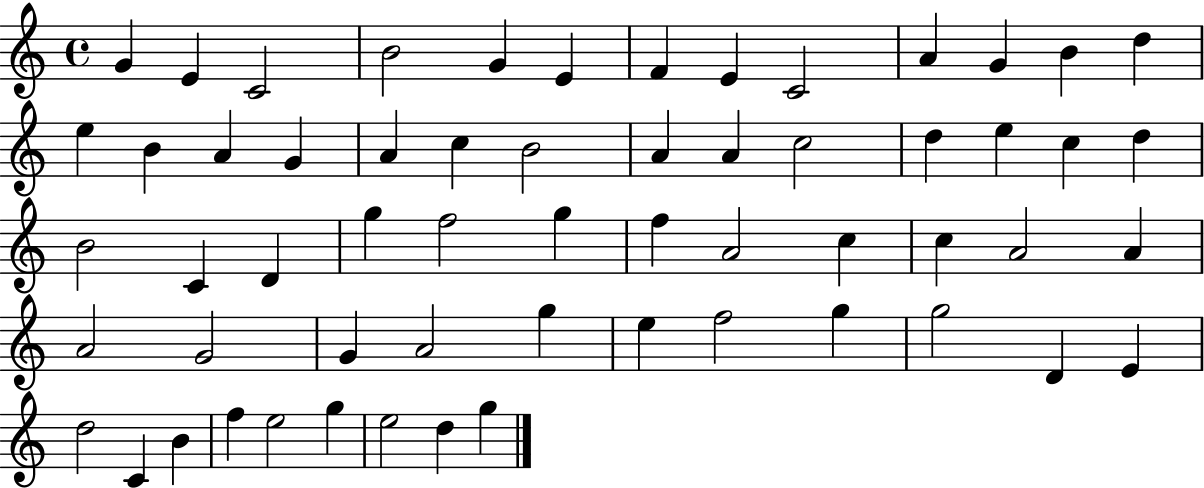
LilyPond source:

{
  \clef treble
  \time 4/4
  \defaultTimeSignature
  \key c \major
  g'4 e'4 c'2 | b'2 g'4 e'4 | f'4 e'4 c'2 | a'4 g'4 b'4 d''4 | \break e''4 b'4 a'4 g'4 | a'4 c''4 b'2 | a'4 a'4 c''2 | d''4 e''4 c''4 d''4 | \break b'2 c'4 d'4 | g''4 f''2 g''4 | f''4 a'2 c''4 | c''4 a'2 a'4 | \break a'2 g'2 | g'4 a'2 g''4 | e''4 f''2 g''4 | g''2 d'4 e'4 | \break d''2 c'4 b'4 | f''4 e''2 g''4 | e''2 d''4 g''4 | \bar "|."
}